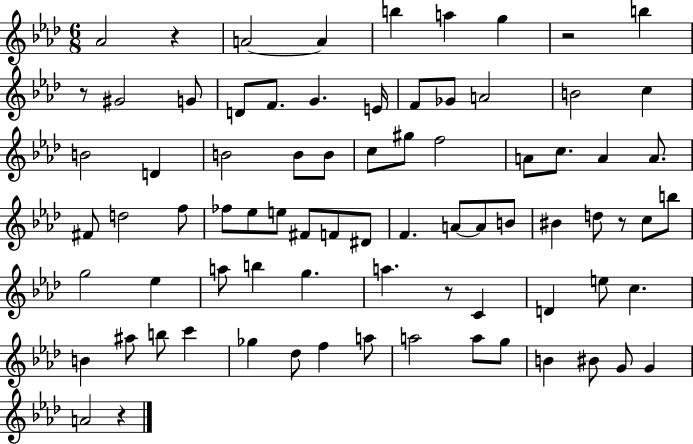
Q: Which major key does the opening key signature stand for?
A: Ab major